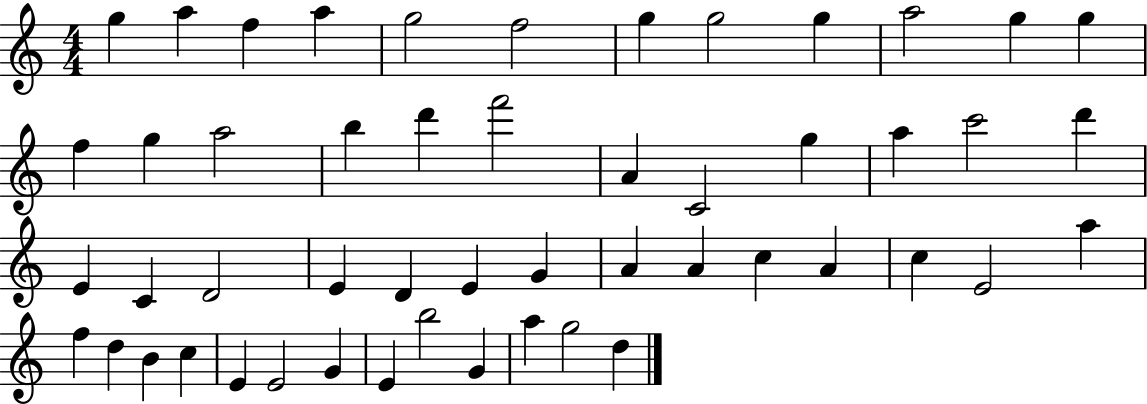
{
  \clef treble
  \numericTimeSignature
  \time 4/4
  \key c \major
  g''4 a''4 f''4 a''4 | g''2 f''2 | g''4 g''2 g''4 | a''2 g''4 g''4 | \break f''4 g''4 a''2 | b''4 d'''4 f'''2 | a'4 c'2 g''4 | a''4 c'''2 d'''4 | \break e'4 c'4 d'2 | e'4 d'4 e'4 g'4 | a'4 a'4 c''4 a'4 | c''4 e'2 a''4 | \break f''4 d''4 b'4 c''4 | e'4 e'2 g'4 | e'4 b''2 g'4 | a''4 g''2 d''4 | \break \bar "|."
}